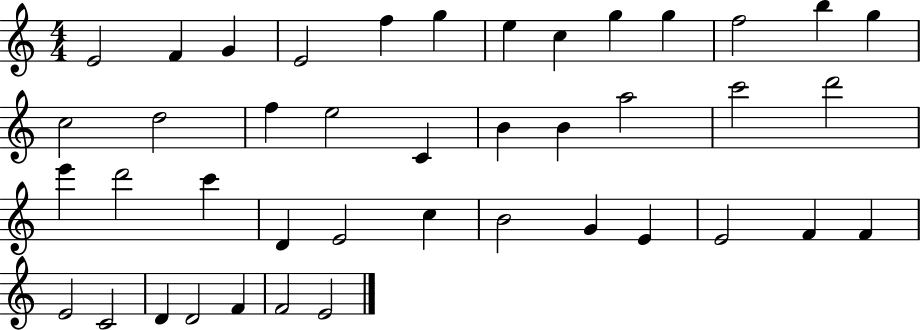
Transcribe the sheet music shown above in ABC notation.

X:1
T:
M:4/4
L:1/8
K:C
E4 F2 G2 | E4 f2 g2 | e2 c2 g2 g2 | f4 b2 g2 |
c4 d4 | f2 e4 C2 | B2 B2 a4 | c'4 d'4 |
e'2 d'4 c'2 | D2 E4 c2 | B4 G2 E2 | E4 F2 F2 |
E4 C4 | D2 D4 F2 | F4 E4 |]